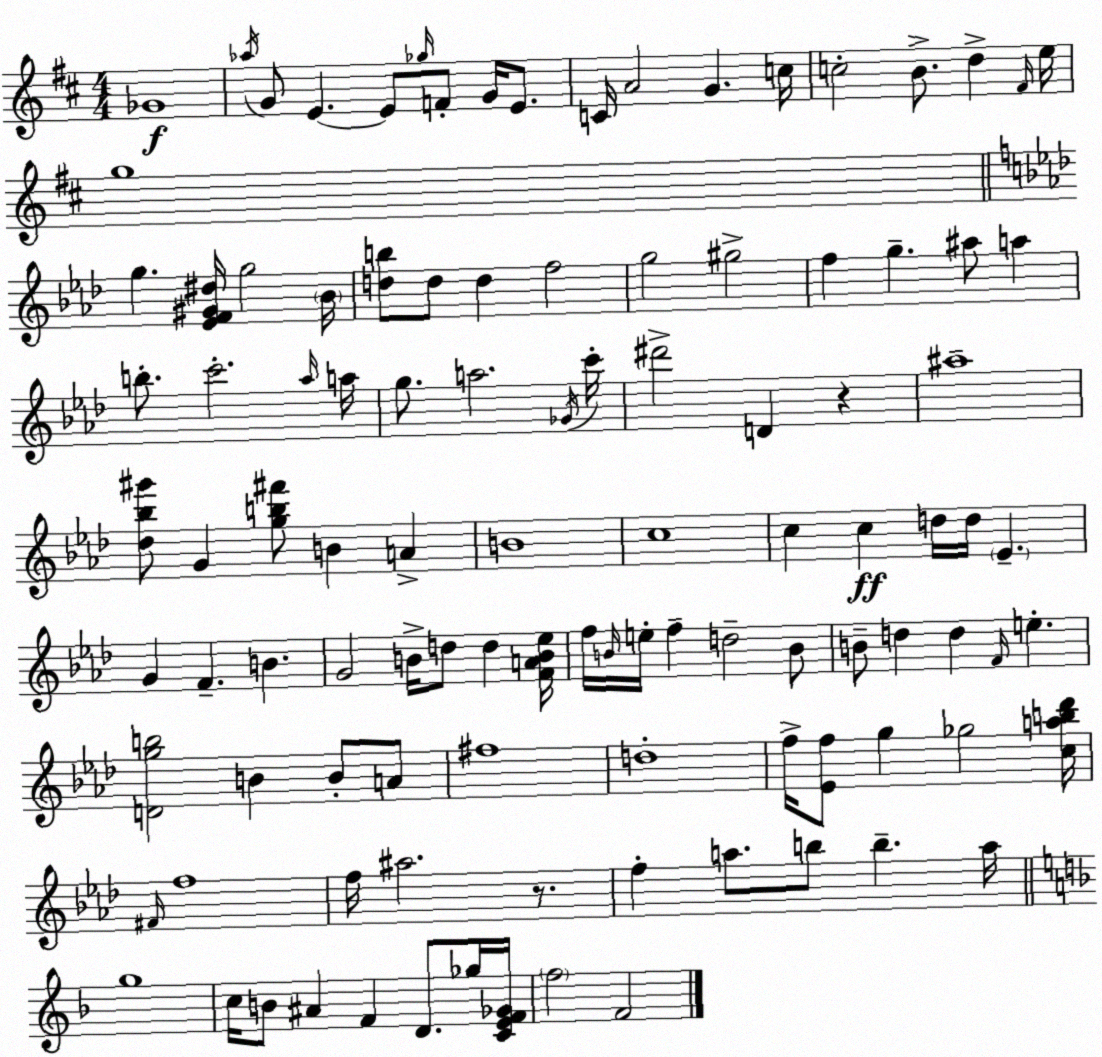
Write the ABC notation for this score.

X:1
T:
M:4/4
L:1/8
K:D
!f!_G8 | {/_a/2} G E3- E {_g/2} .=F =G/2 E3/2 | =C/2 A4 G3 =c/2 | .=c4 !accent!B3/2 !accent!d2 {F/2} e/2 |
g8 ||
K:Ab
g3 [EF^G^d]/2 =g4 B/2 | [=d=b] =d =d2 f4 | g4 !accent!^g4 | f2 !tenuto!g3 ^a =a2 |
.=b3/2 .c'6 {a/2} =a/2 | g3/2 =a6 {/_G/2} .c'/2 | !accent!^d'4 =D2 z2 | !tenuto!^a8 |
[db^g'] =G2 [=g=b^f'] =B2 !accent!=A2 | =B8 | c8 | c2 !ff!c2 =d/2 =d/2 !tenuto!E3 |
G2 !tenuto!F3 =B3 | G4 !accent!=B/2 =d =d2 [F=A=Be]/2 | f/2 {=B/2} .=e/2 !tenuto!f2 !tenuto!=d4 =B | !tenuto!=B =d2 =d2 {F/2} .=e3 |
[=Dg=b]4 =B2 .=B =A | ^f8 | .=d8 | !accent!f/2 [Ef] g2 _g4 [c=a=bd']/2 |
{^F/2} =f8 | f/2 ^a6 z3/2 | .f2 =a3/2 =b !tenuto!=b3 =a/2 ||
K:Dm
g8 | c/2 =B ^A2 F2 D3/2 _g/2 [CEF_G]/2 | f4 F4 |]